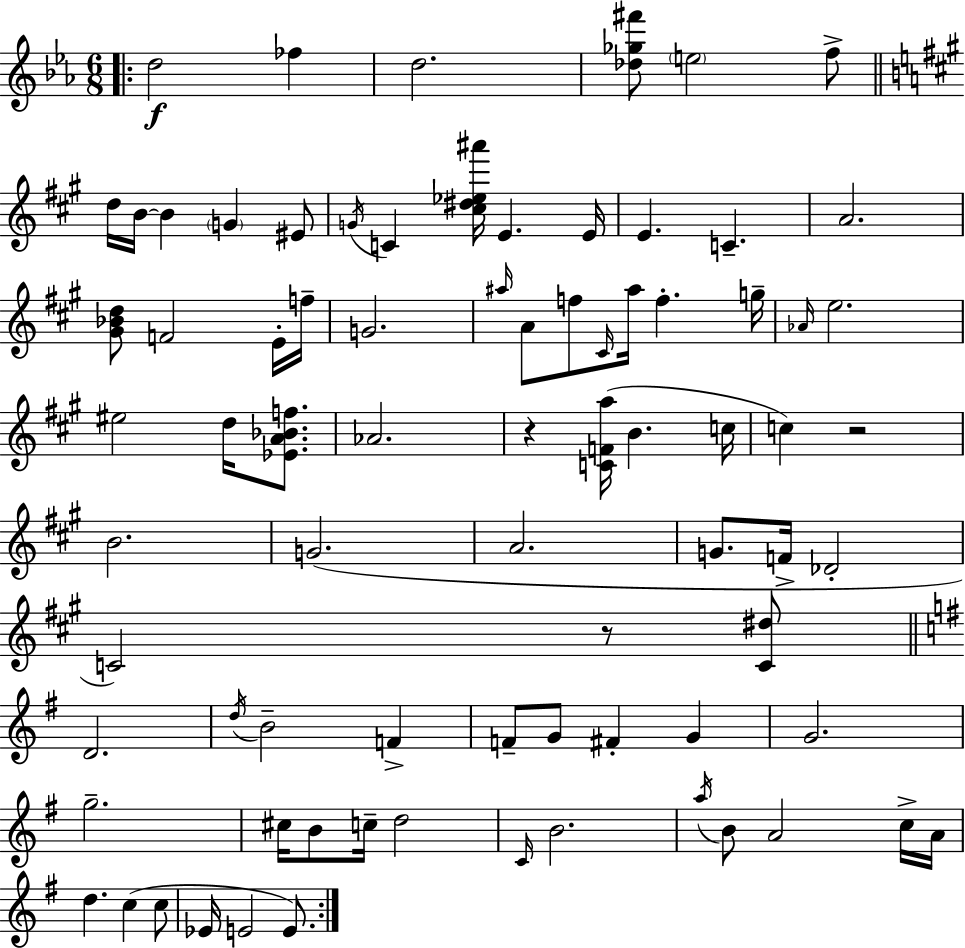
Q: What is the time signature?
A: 6/8